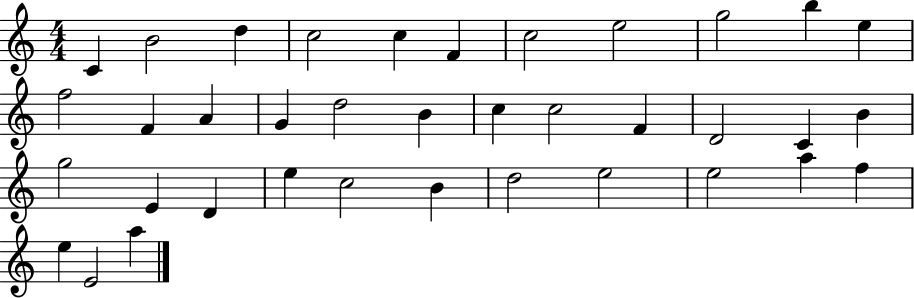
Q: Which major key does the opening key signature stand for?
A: C major